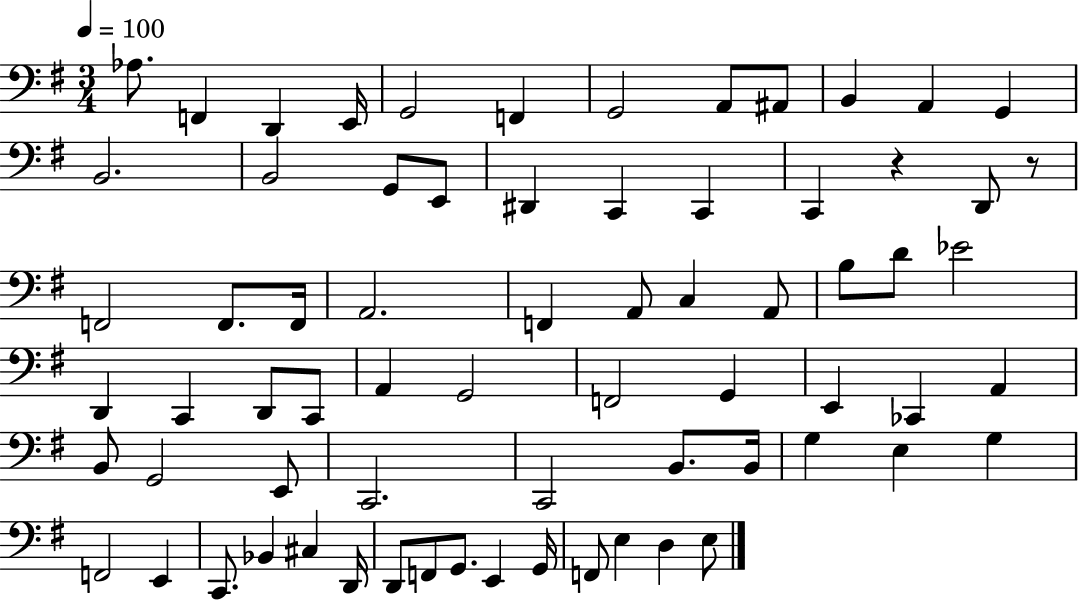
X:1
T:
M:3/4
L:1/8
Q:1/4=100
K:G clef=bass
_A,3/2 =F,,2 D,,2 E,,/2 | G,,4 =F,,2 | G,,4 A,, ^A,, | B,,2 A,,2 G,,2 |
B,,6 | B,,4 G,, E,, | ^D,,2 C,,2 C,,2 | C,,2 z2 D,, z |
=F,,4 =F,,3/2 =F,,/2 | A,,6 | =F,,2 A,, C,2 A,, | B, D _E4 |
D,,2 C,,2 D,, C,, | A,,2 G,,4 | =F,,4 G,,2 | E,,2 _C,,2 A,,2 |
B,, G,,4 E,, | C,,6 | C,,4 B,,3/2 B,,/2 | G,2 E,2 G,2 |
=F,,4 E,,2 | C,,3/2 _B,,2 ^C,2 D,,/2 | D,, =F,, G,,3/2 E,,2 G,,/2 | =F,, E,2 D,2 E, |]